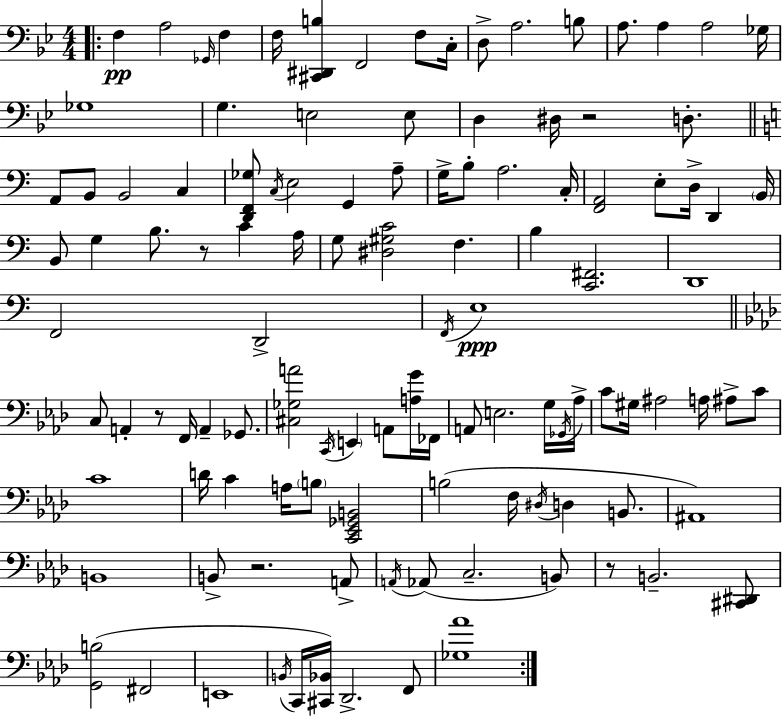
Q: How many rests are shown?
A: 5